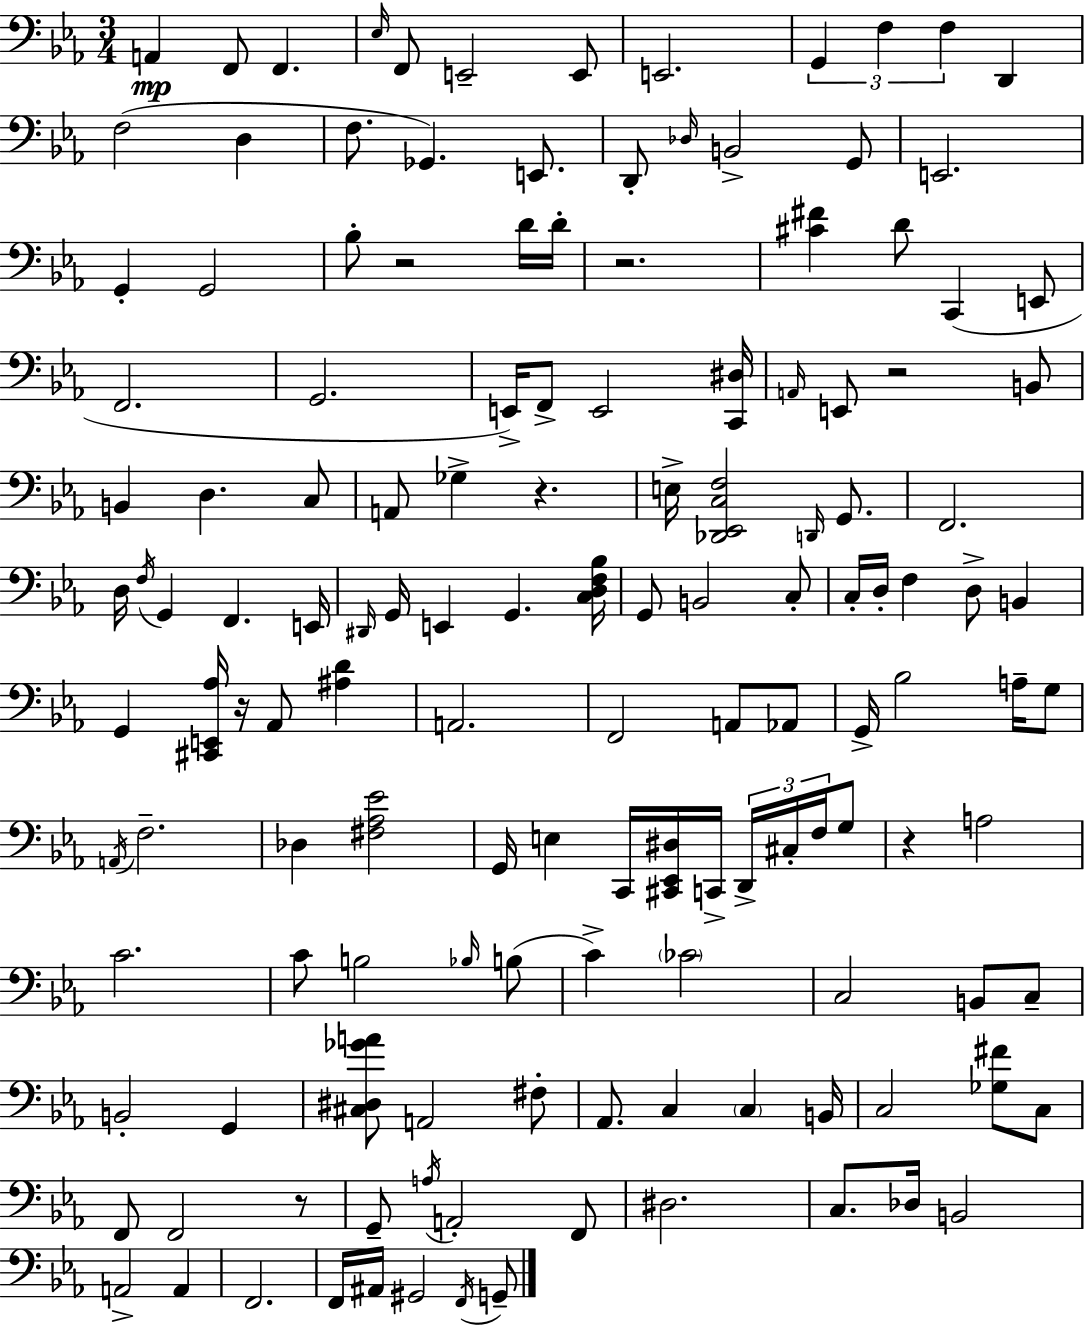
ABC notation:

X:1
T:
M:3/4
L:1/8
K:Cm clef=bass
!mp!=A,,2 F,, F,,3 | {E,/2} F,, !tenuto!=E,,4 =E,, | =E,,6 | (3G,,2 F,2 F,2 D,,2 |
(F,4 D,2 | F,3/2 _G,,3) =E,,3/2 | .D,, {_D,/2} !accent!=B,,4 G,, | =E,,6 |
.G,,2 G,,4 | .B, z4 D/2 .D/2 | z6 | [^C^F]2 D (=C,,2 =E,, |
F,,6 | G,,6 | !accent!=E,,/2) !accent!F,, =E,,4 [C,,^D,]/2 | {=A,,/2} =E,, z4 =B,, |
=B,,2 D,3 C, | =A,, !accent!_G,2 z3 | !accent!=E,/2 [_D,,_E,,C,F,]4 {=D,,/2} G,,3/2 | F,,6 |
D,/2 {/F,/2} G,,2 F,,3 =E,,/2 | {^D,,/2} G,,/2 =E,,2 G,,3 [C,=D,F,B,]/2 | G,, =B,,4 .C, | .C,/2 .D,/2 F,2 !accent!D, =B,,2 |
G,,2 [^C,,=E,,A,]/2 z/2 A,, [^A,D]2 | =A,,6 | F,,4 =A,, _A,, | !accent!G,,/2 B,4 !tenuto!=A,/2 G, |
{/=A,,/2} !tenuto!F,6 | _D,2 [^F,A,E]4 | G,,/2 =E,2 C,,/2 [^C,,_E,,^D,]/2 !accent!=C,,/2 (3!accent!=D,,/2 .^C,/2 F,/2 G, | z2 =A,4 |
C6 | C =B,4 {_B,/2} (=B, | !accent!C2) _C4 | C,4 =B,, !tenuto!C, |
.=B,,4 G,,2 | [^C,^D,_G=A] =A,,4 .^F, | A,,3/2 C,2 C,2 =B,,/2 | C,4 [_G,^F] C, |
F,, F,,4 z | !tenuto!G,, {/=A,/2} .=A,,4 F,, | ^D,6 | C,3/2 _D,/2 =B,,4 |
!accent!=A,,4 =A,,2 | F,,6 | F,,/2 ^A,,/2 ^G,,4 {/F,,/2} !tenuto!=G,, |]